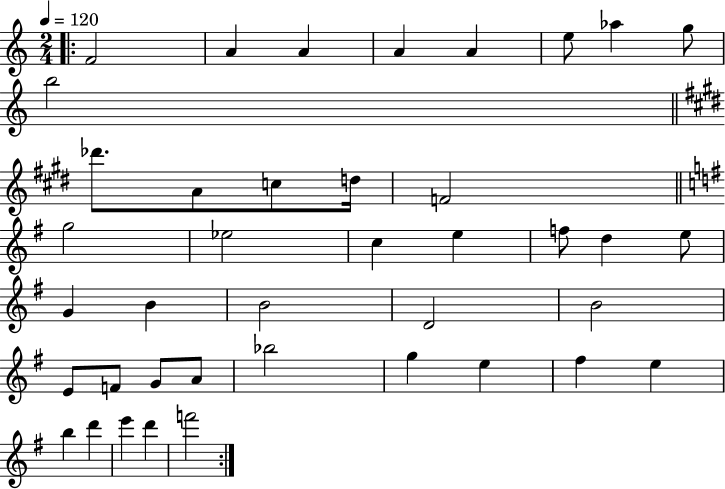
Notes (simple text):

F4/h A4/q A4/q A4/q A4/q E5/e Ab5/q G5/e B5/h Db6/e. A4/e C5/e D5/s F4/h G5/h Eb5/h C5/q E5/q F5/e D5/q E5/e G4/q B4/q B4/h D4/h B4/h E4/e F4/e G4/e A4/e Bb5/h G5/q E5/q F#5/q E5/q B5/q D6/q E6/q D6/q F6/h